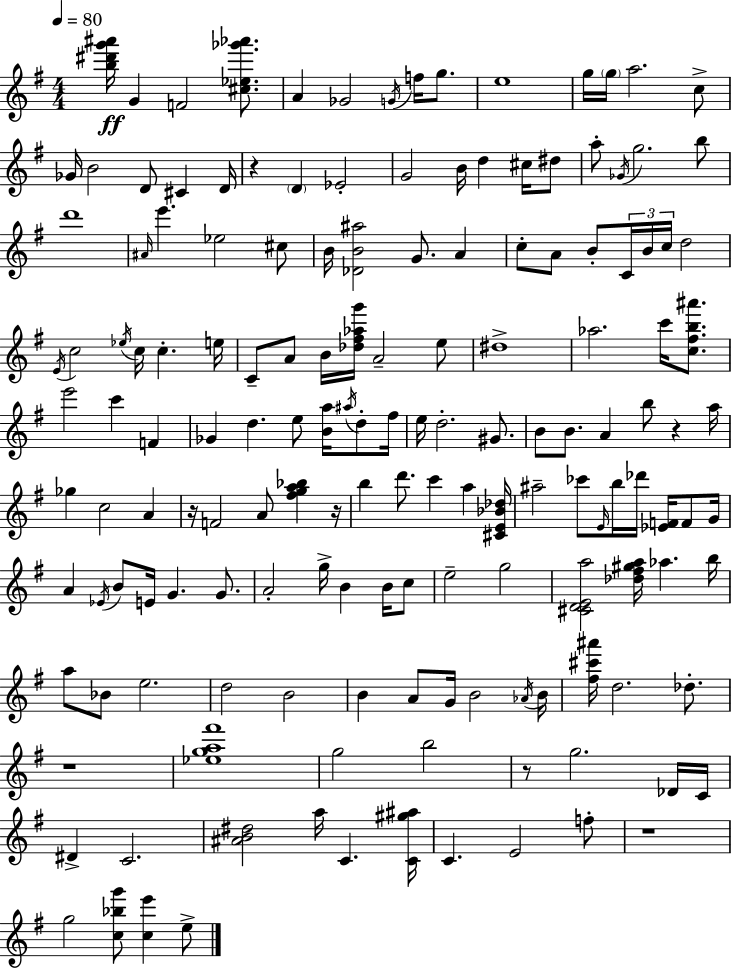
X:1
T:
M:4/4
L:1/8
Q:1/4=80
K:Em
!ff![b^d'g'^a']/2 G2 =F4 [^c_e_g'_a']3/2 | A2 _G4 {/=G/2} =f/2 =g3/2 | e8 | g/2 g/2 a6 !accent!c |
_G/2 B4 D ^C2 D/2 | z2 D2 ._E4 | G4 B/2 d2 ^c/2 ^d | .a {/_G/2} =g6 b |
d'8 | {^A/2} e'3 _e4 ^c | B/2 [_DB^a]4 G3/2 =A2 | .c A .B (3C/2 B/2 c/2 d4 |
{/E/2} c4 {/_e/2} c/2 .c3 =e/2 | !tenuto!C A B/2 [_df_ag']/2 !tenuto!=A4 e | !accent!^d8 | _a6 c'/2 [cfb^a']3/2 |
e'4 c'2 =F2 | _G2 d3 e [Ba]/2 {/^a/2} .d f/2 | e/2 .d6 ^G3/2 | B B3/2 A2 b z2 a/2 |
_g2 c4 A2 | z/2 =F4 A [^fga_b]2 z/2 | b2 d'3/2 c'2 a2 [^CE_B_d]/2 | !tenuto!^a4 _c' {E/2} b/2 _d'/2 [_E=F]/2 =F G/2 |
A2 {/_E/2} B =E/2 G3 G3/2 | .A4 !accent!g/2 B2 B/2 c | !tenuto!e4 g4 | [^CDEa]4 [_df^ga]/2 _a3 b/2 |
a _B e6 | d4 B4 | B2 A G/2 B4 {/_A/2} B/2 | [f^c'^a']/2 d6 ._d3/2 |
z8 | [_egaf']8 | g4 b4 | z g6 _D/2 C/2 |
!accent!^D2 C6 | [^AB^d]4 =a/2 C3 [C^g^a]/2 | C3 E4 .=f | z8 |
g4 [c_bg'] [ce']2 !accent!e |]